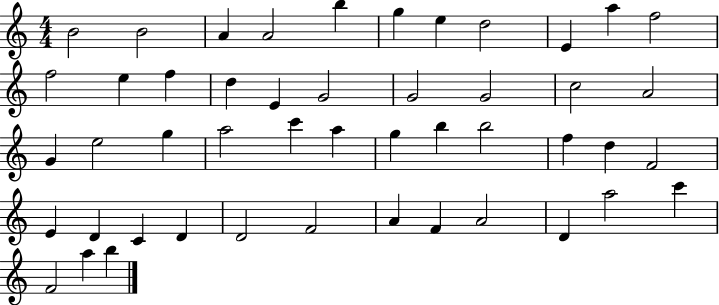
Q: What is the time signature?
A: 4/4